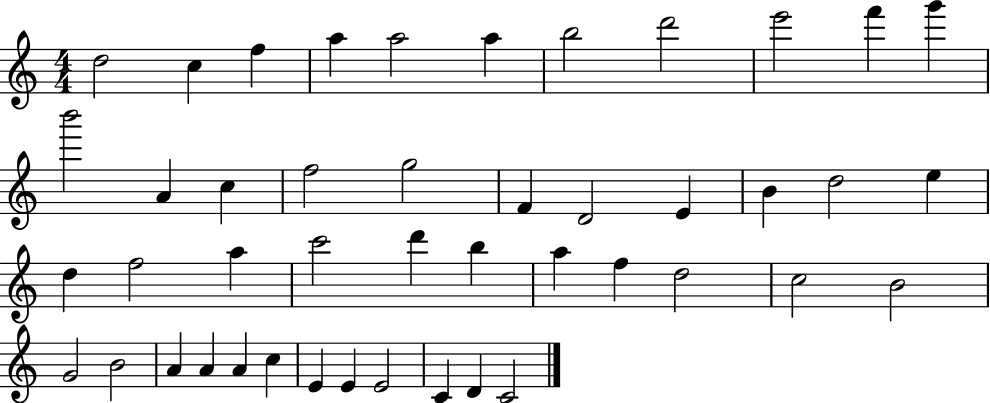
X:1
T:
M:4/4
L:1/8
K:C
d4 c2 f2 | a2 a4 a2 | b4 d'4 | e'4 f'2 g'2 |
b'4 A2 c2 | f4 g4 | F2 D4 E2 | B2 d4 e2 |
d2 f4 a2 | c'4 d'2 b2 | a2 f2 d4 | c4 B4 |
G4 B4 | A2 A2 A2 c2 | E2 E2 E4 | C2 D2 C4 |]